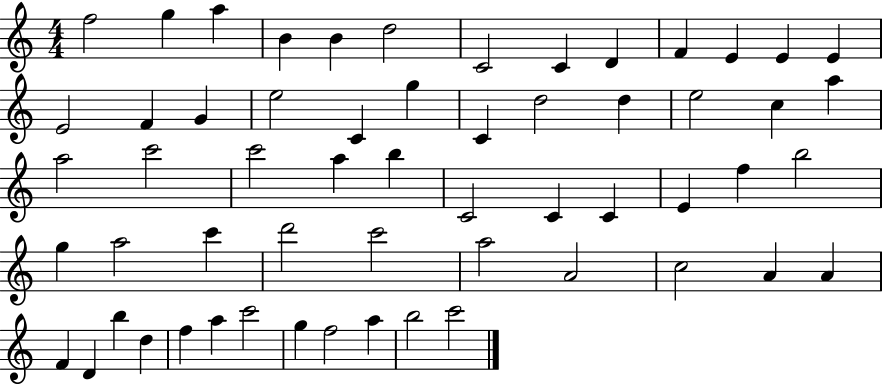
F5/h G5/q A5/q B4/q B4/q D5/h C4/h C4/q D4/q F4/q E4/q E4/q E4/q E4/h F4/q G4/q E5/h C4/q G5/q C4/q D5/h D5/q E5/h C5/q A5/q A5/h C6/h C6/h A5/q B5/q C4/h C4/q C4/q E4/q F5/q B5/h G5/q A5/h C6/q D6/h C6/h A5/h A4/h C5/h A4/q A4/q F4/q D4/q B5/q D5/q F5/q A5/q C6/h G5/q F5/h A5/q B5/h C6/h